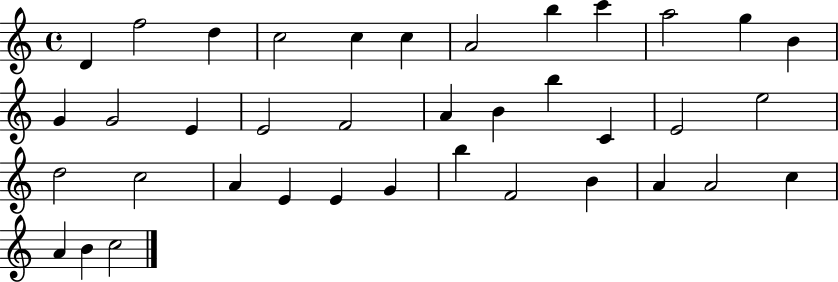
D4/q F5/h D5/q C5/h C5/q C5/q A4/h B5/q C6/q A5/h G5/q B4/q G4/q G4/h E4/q E4/h F4/h A4/q B4/q B5/q C4/q E4/h E5/h D5/h C5/h A4/q E4/q E4/q G4/q B5/q F4/h B4/q A4/q A4/h C5/q A4/q B4/q C5/h